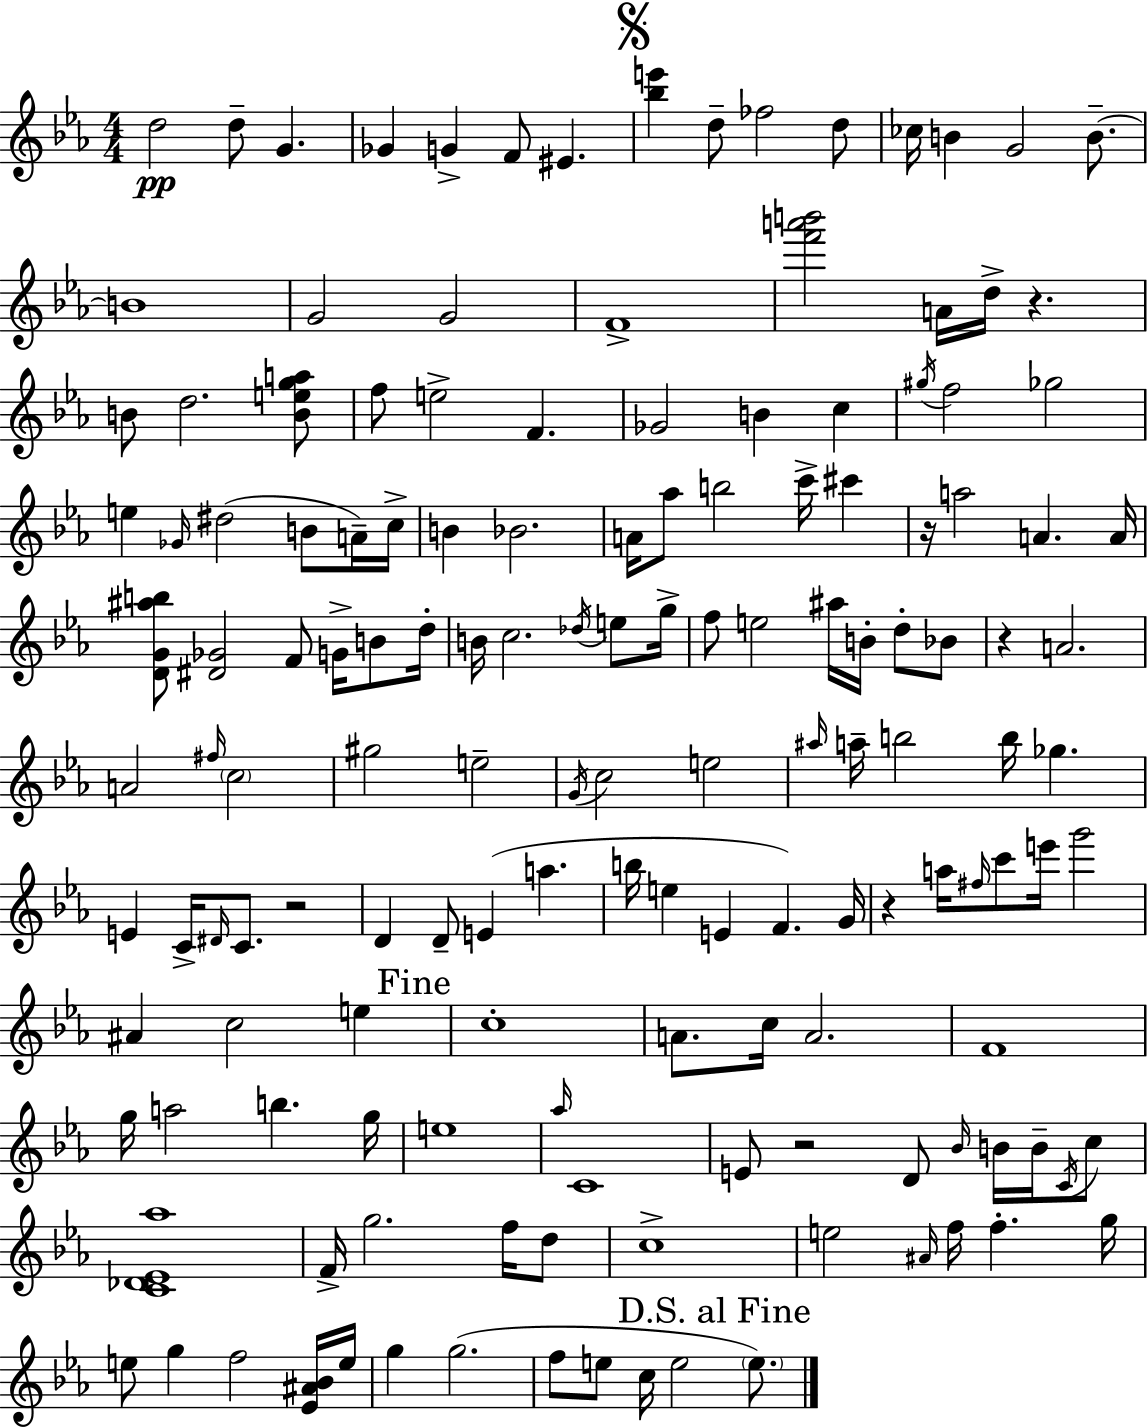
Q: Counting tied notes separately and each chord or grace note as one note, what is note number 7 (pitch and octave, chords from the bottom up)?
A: E#4